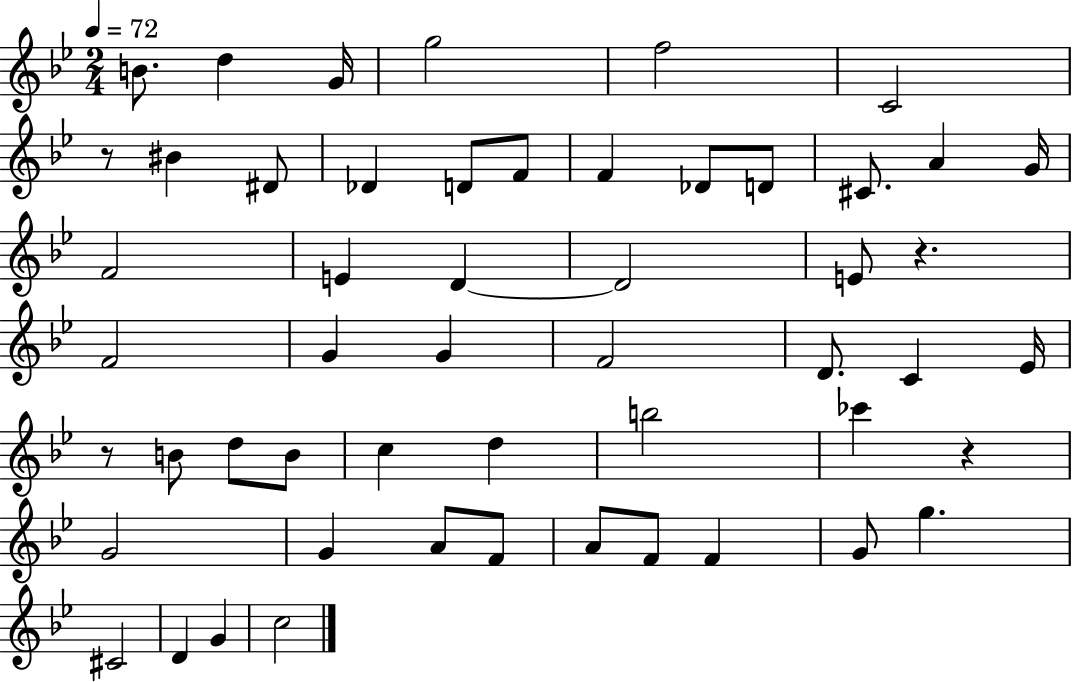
B4/e. D5/q G4/s G5/h F5/h C4/h R/e B#4/q D#4/e Db4/q D4/e F4/e F4/q Db4/e D4/e C#4/e. A4/q G4/s F4/h E4/q D4/q D4/h E4/e R/q. F4/h G4/q G4/q F4/h D4/e. C4/q Eb4/s R/e B4/e D5/e B4/e C5/q D5/q B5/h Cb6/q R/q G4/h G4/q A4/e F4/e A4/e F4/e F4/q G4/e G5/q. C#4/h D4/q G4/q C5/h